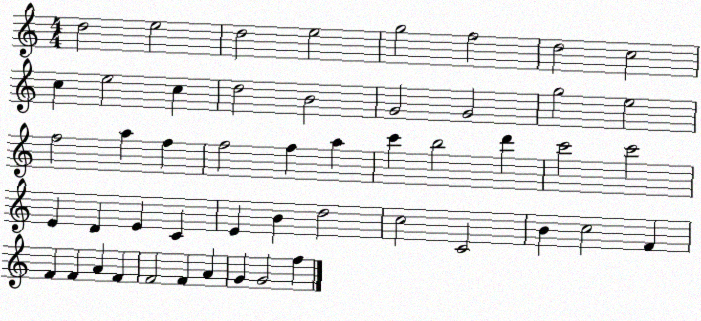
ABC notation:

X:1
T:
M:4/4
L:1/8
K:C
d4 e4 | d4 e4 | g4 f4 | d4 c4 |
c2 e4 c2 | d4 B4 | G4 G4 | g4 e4 |
f4 a2 f2 | f4 f2 a2 | c'2 b4 d'2 | c'4 c'4 |
E2 D2 E2 C2 | E2 B2 d4 | c4 C4 | B2 c4 F2 |
F2 F2 A2 F2 | F4 F2 A2 | G2 G4 f2 |]